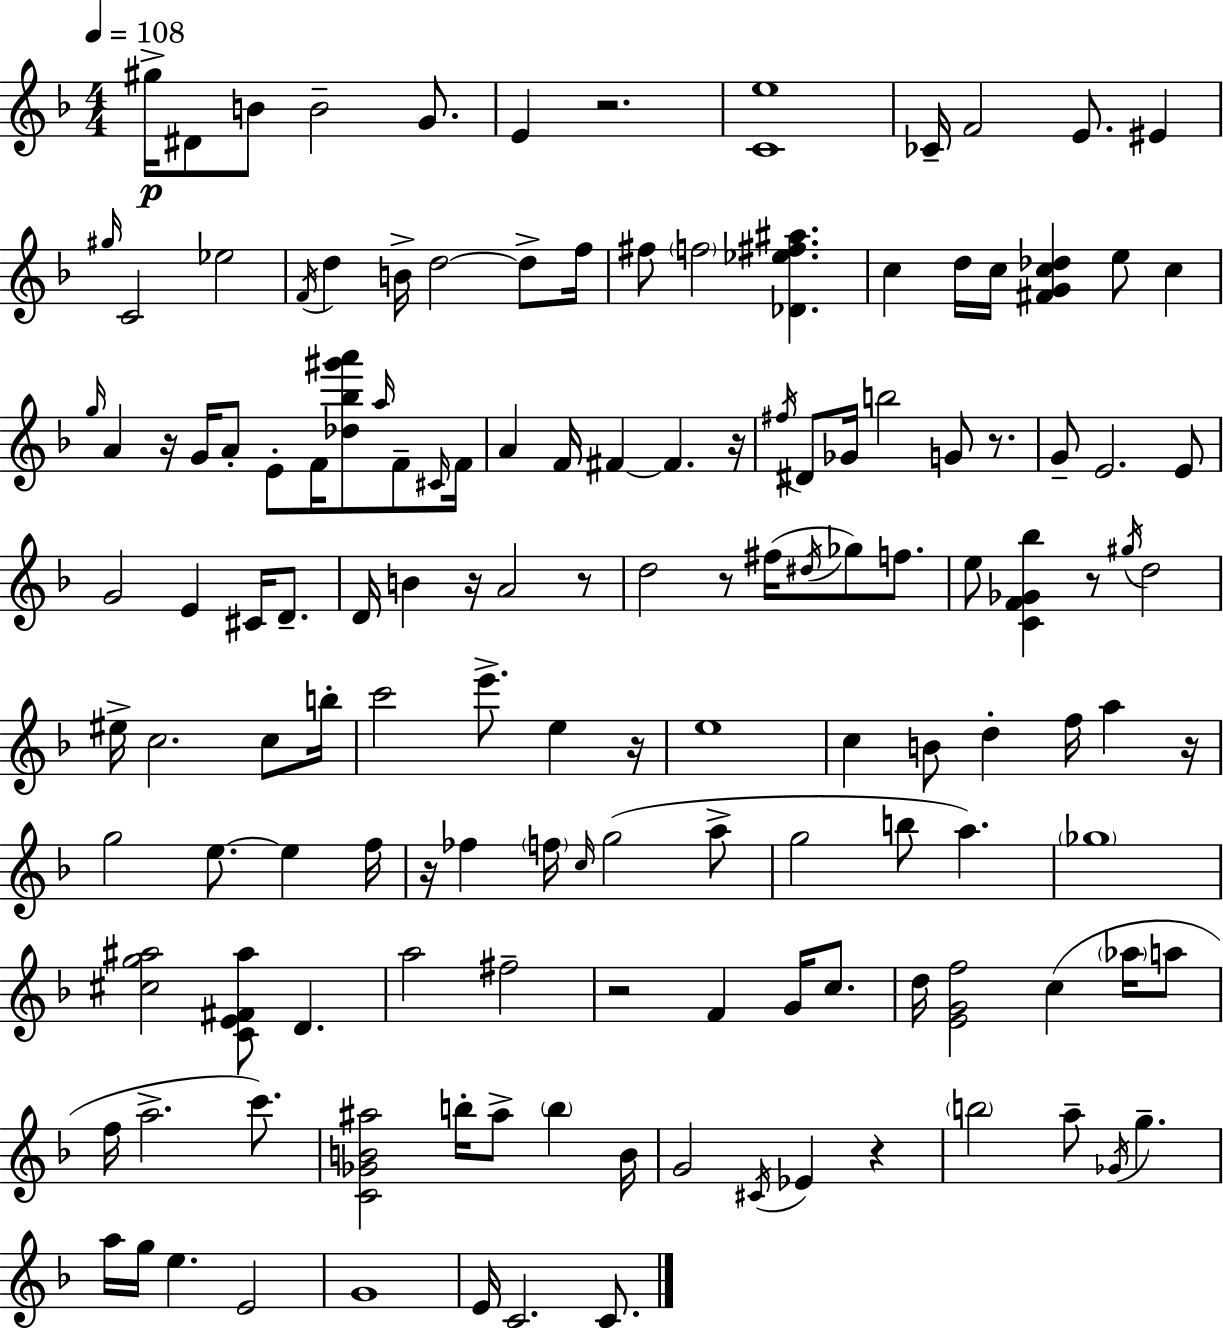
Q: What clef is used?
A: treble